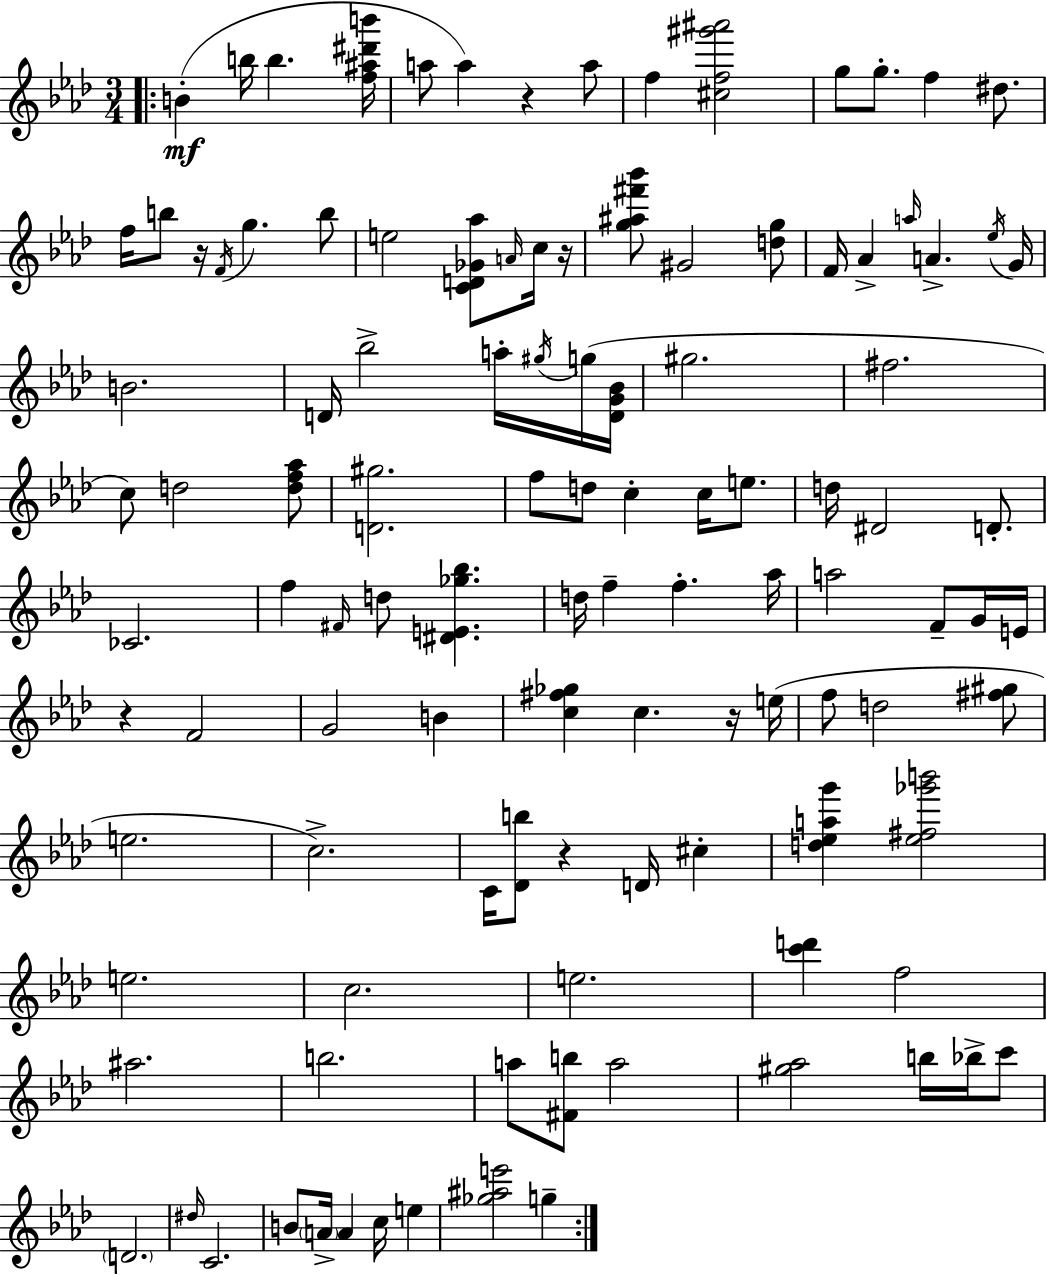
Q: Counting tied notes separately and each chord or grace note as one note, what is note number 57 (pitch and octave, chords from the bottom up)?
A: [D#4,E4,Gb5,Bb5]